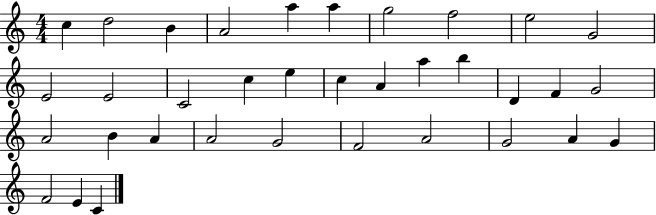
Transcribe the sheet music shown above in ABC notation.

X:1
T:
M:4/4
L:1/8
K:C
c2 d4 B2 | A4 a2 a2 | g4 f4 | e4 G4 |
E4 E4 | C4 c2 e2 | c2 A2 a2 b2 | D2 F2 G4 |
A4 B2 A2 | A4 G4 | F4 A4 | G4 A2 G2 |
F4 E2 C2 |]